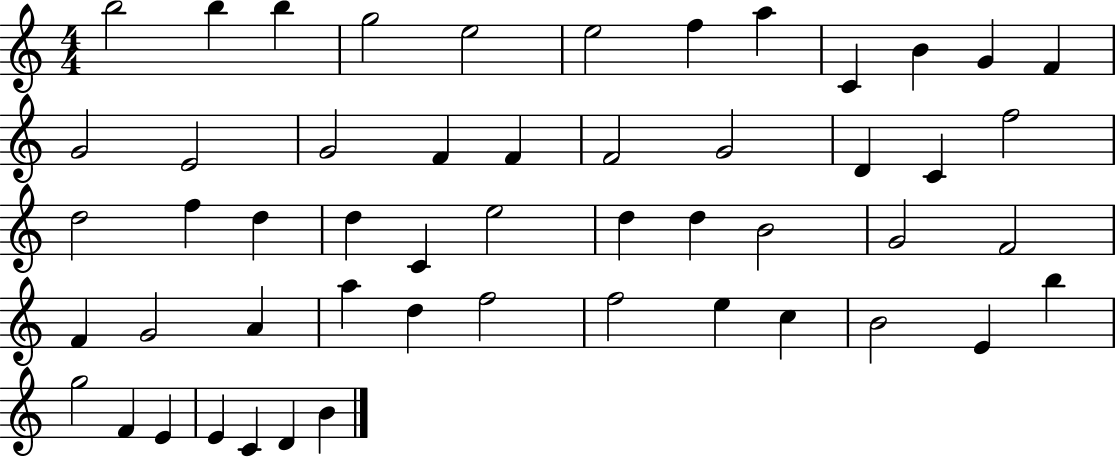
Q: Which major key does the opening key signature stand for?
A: C major